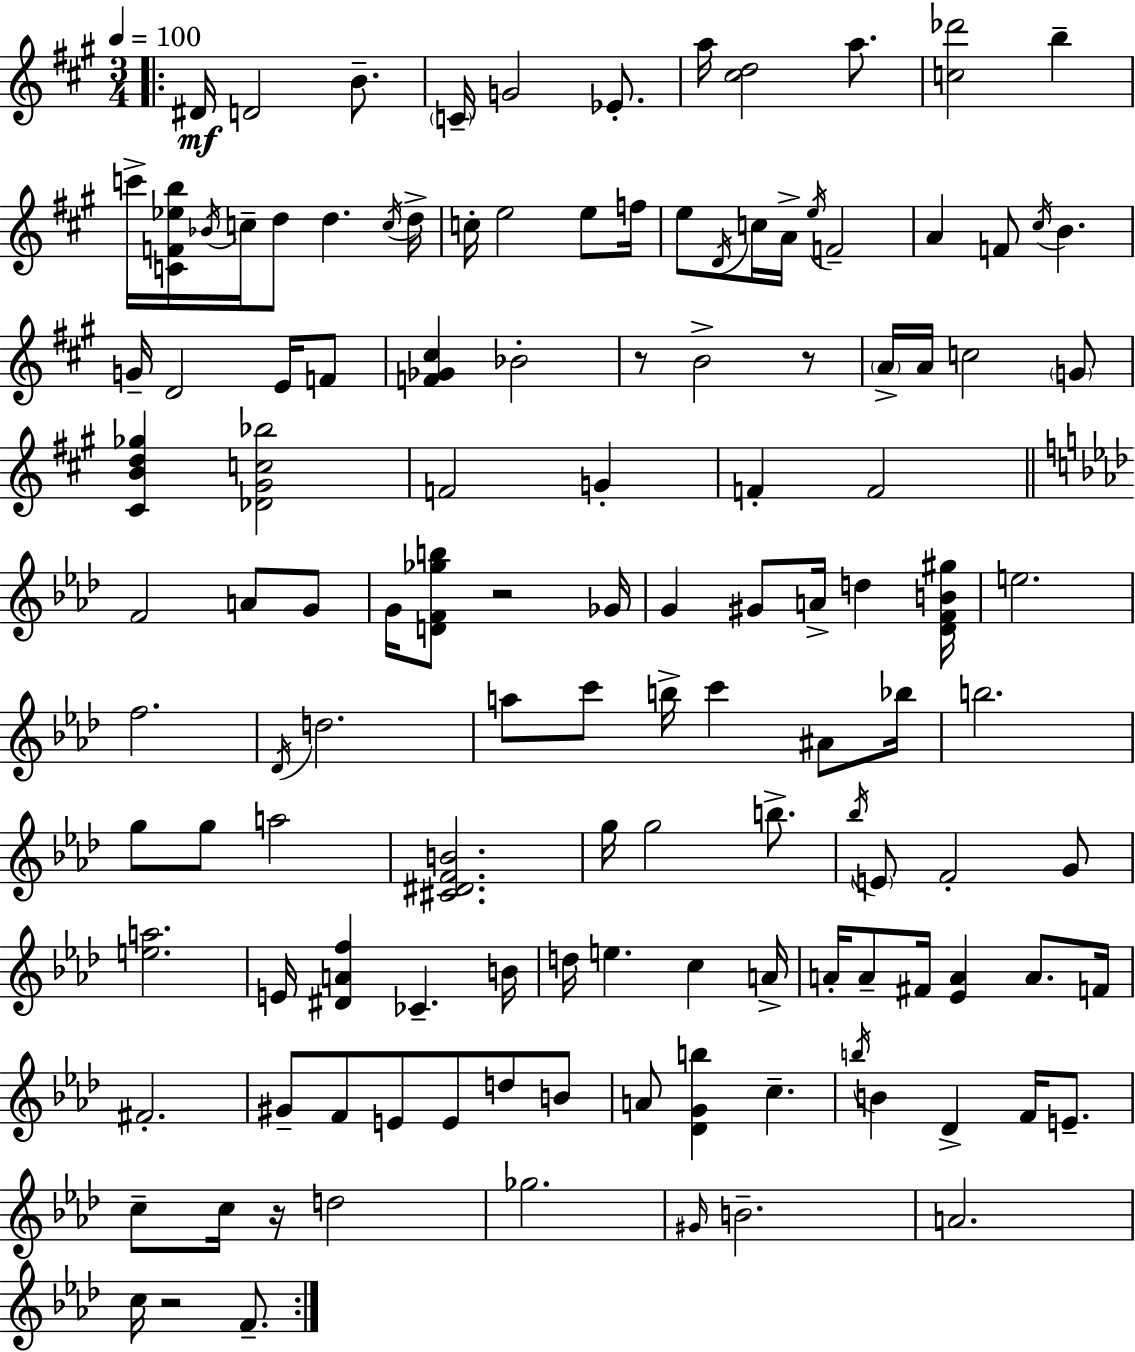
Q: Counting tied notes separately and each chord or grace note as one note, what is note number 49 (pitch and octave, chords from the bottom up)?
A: F4